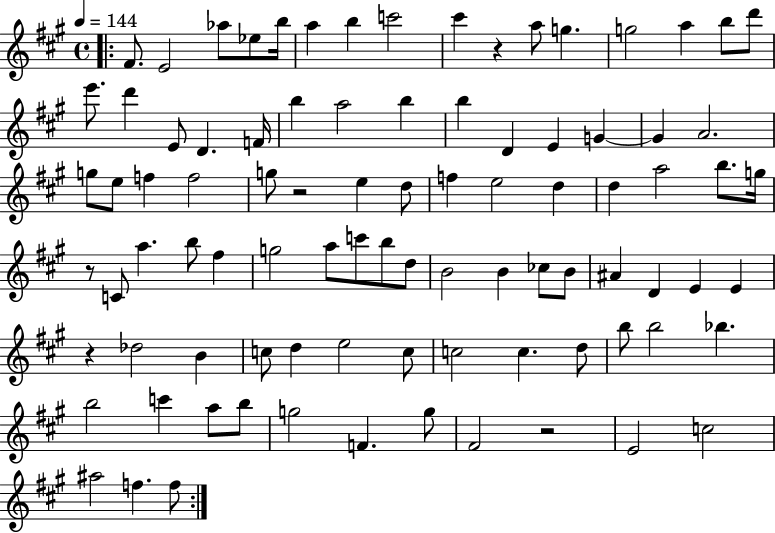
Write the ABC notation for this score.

X:1
T:
M:C
L:1/8
Q:1/4=144
K:A
|: F3/2 E4 _a _e b/2 | a2 b2 =c'4 | c'2 z2 a =g3 | =g4 a2 b d' |
e'3/2 d'2 E D3 =F/2 | b2 a4 b2 | b2 D2 E2 =G2- | =G2 A6 |
=g e =f2 =f4 | =g z4 e2 d | =f2 e4 d2 | d2 a4 b3/2 =g/2 |
z =C a3 b f2 | =g4 a =c' b d | B4 B2 _c B | ^A2 D2 E2 E2 |
z2 _d4 B2 | =c d2 e4 =c | =c4 =c3 d | b b4 _b3 |
b4 =c'2 a b | =g4 =F3 =g | F4 z4 | E4 =c4 |
^a4 =f3 =f :|